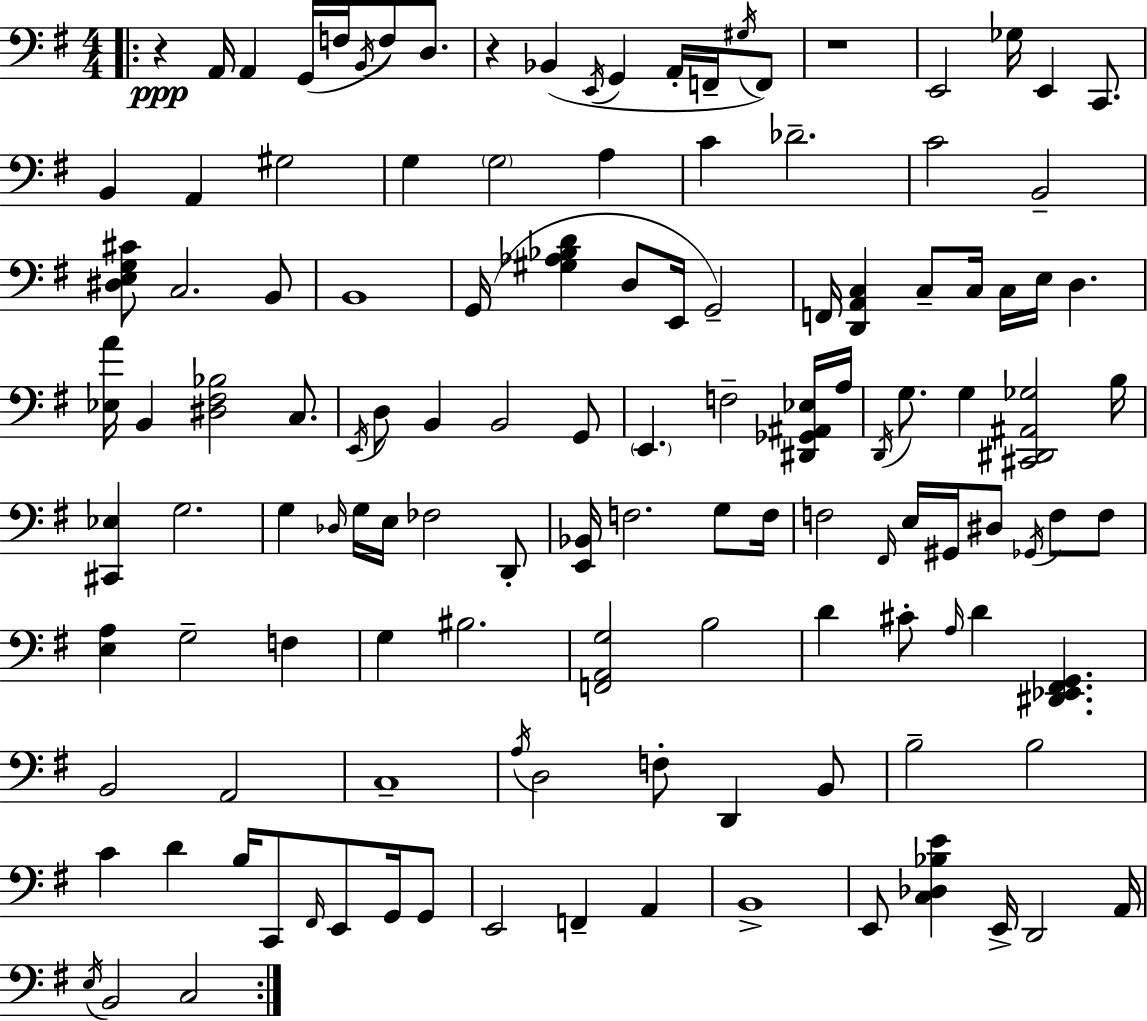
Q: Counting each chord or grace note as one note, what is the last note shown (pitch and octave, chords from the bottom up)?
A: C3